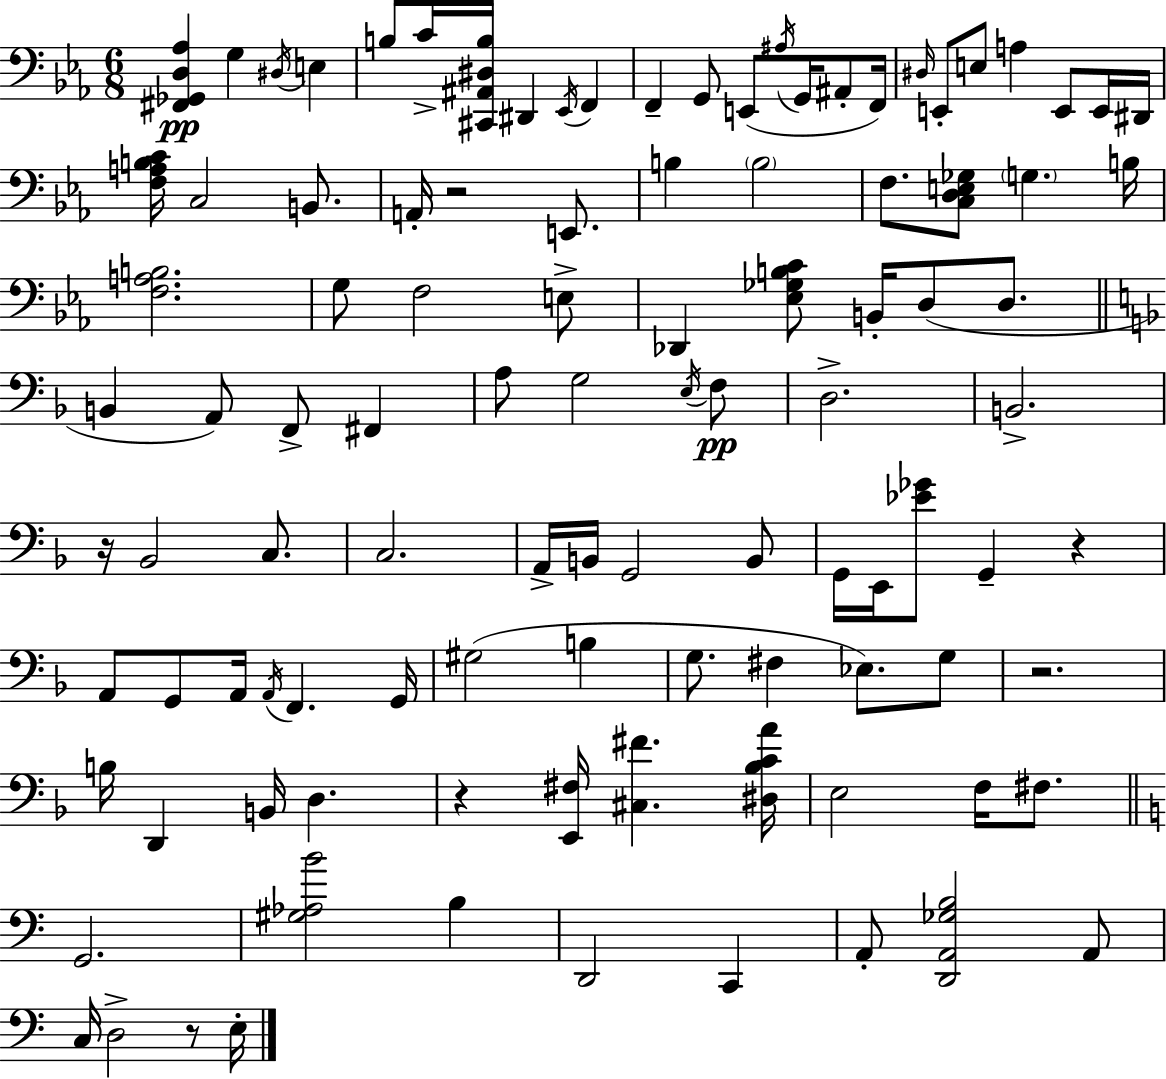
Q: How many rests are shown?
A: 6